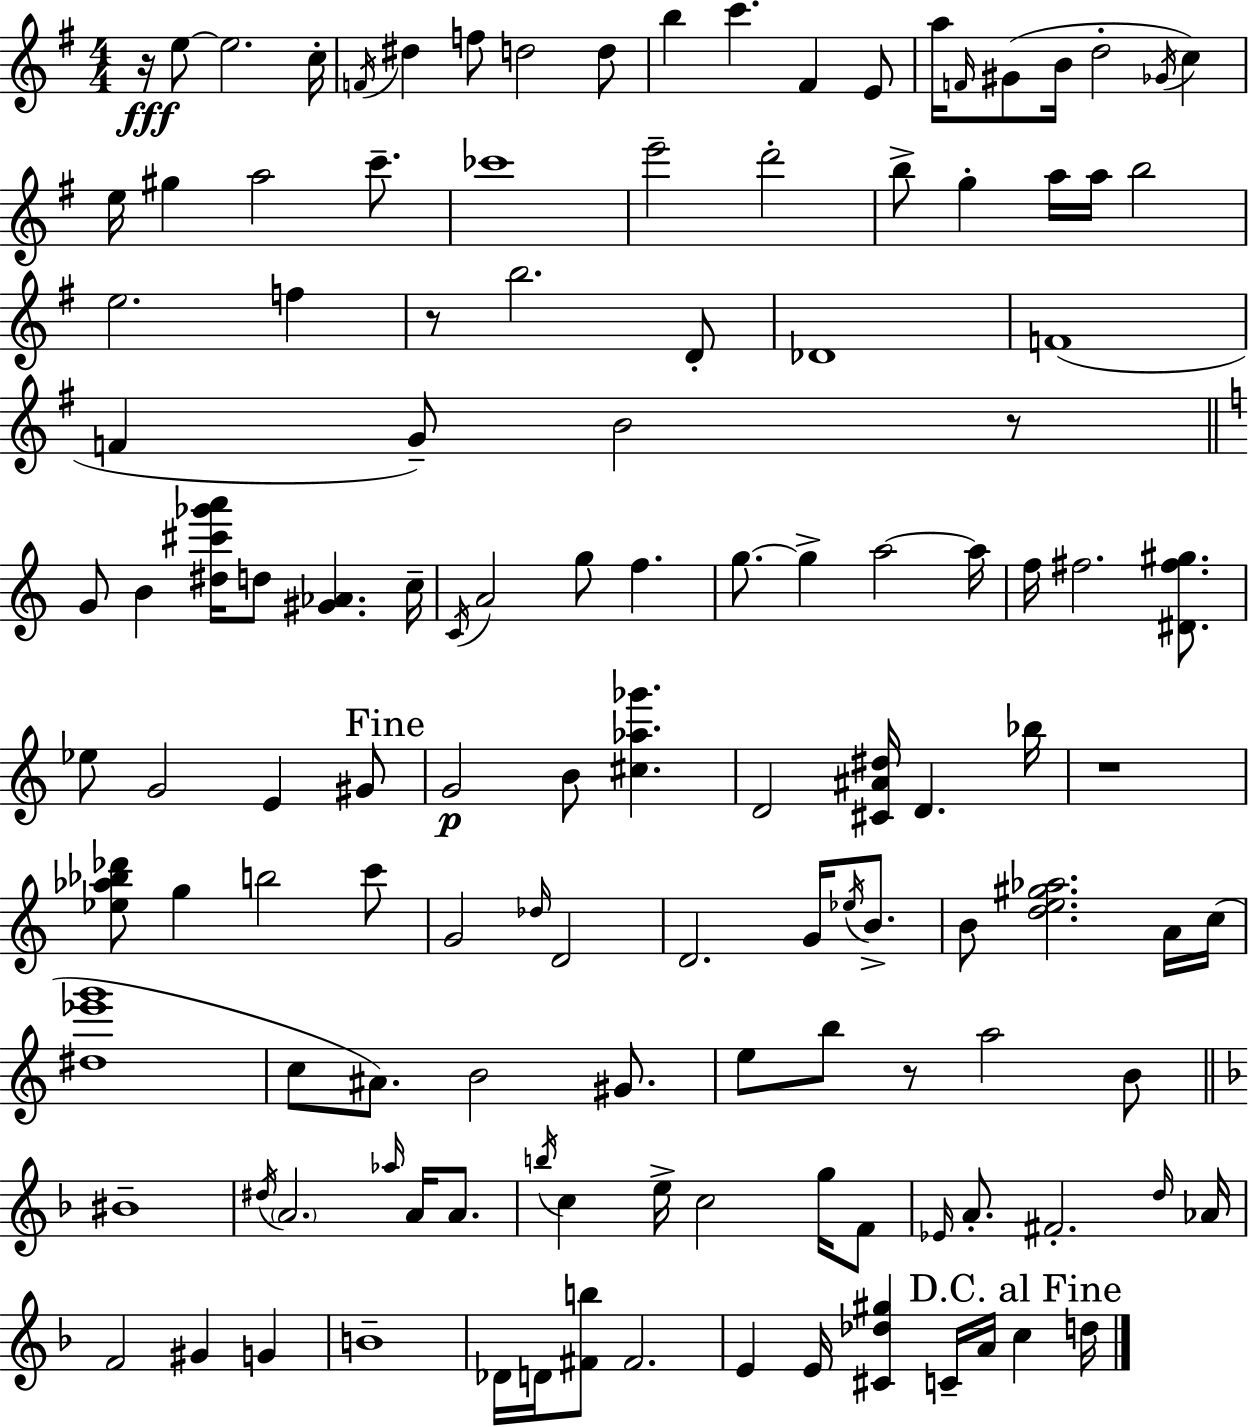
{
  \clef treble
  \numericTimeSignature
  \time 4/4
  \key g \major
  r16\fff e''8~ e''2. c''16-. | \acciaccatura { f'16 } dis''4 f''8 d''2 d''8 | b''4 c'''4. fis'4 e'8 | a''16 \grace { f'16 }( gis'8 b'16 d''2-. \acciaccatura { ges'16 }) c''4 | \break e''16 gis''4 a''2 c'''8.-- | ces'''1 | e'''2-- d'''2-. | b''8-> g''4-. a''16 a''16 b''2 | \break e''2. f''4 | r8 b''2. d'8-. | des'1 | f'1( | \break f'4 g'8--) b'2 r8 | \bar "||" \break \key c \major g'8 b'4 <dis'' cis''' ges''' a'''>16 d''8 <gis' aes'>4. c''16-- | \acciaccatura { c'16 } a'2 g''8 f''4. | g''8.~ g''4-> a''2~ a''16 | f''16 fis''2. <dis' fis'' gis''>8. | \break ees''8 g'2 e'4 gis'8 | \once \override Score.RehearsalMark.break-visibility = #begin-of-line-invisible \once \override Score.RehearsalMark.self-alignment-X = #RIGHT \mark "Fine" g'2\p b'8 <cis'' aes'' ges'''>4. | d'2 <cis' ais' dis''>16 d'4. bes''16 | r1 | \break <ees'' aes'' bes'' des'''>8 g''4 b''2 c'''8 | g'2 \grace { des''16 } d'2 | d'2. g'16 \acciaccatura { ees''16 } b'8.-> | b'8 <d'' e'' gis'' aes''>2. a'16 c''16( | \break <dis'' ees''' g'''>1 | c''8 ais'8.) b'2 gis'8. | e''8 b''8 r8 a''2 b'8 | \bar "||" \break \key d \minor bis'1-- | \acciaccatura { dis''16 } \parenthesize a'2. \grace { aes''16 } a'16 a'8. | \acciaccatura { b''16 } c''4 e''16-> c''2 g''16 f'8 | \grace { ees'16 } a'8.-. fis'2.-. \grace { d''16 } aes'16 | \break f'2 gis'4 g'4 | b'1-- | des'16 d'16 <fis' b''>8 fis'2. | e'4 e'16 <cis' des'' gis''>4 c'16-- a'16 c''4 d''16 | \break \once \override Score.RehearsalMark.break-visibility = #begin-of-line-invisible \once \override Score.RehearsalMark.self-alignment-X = #RIGHT \mark "D.C. al Fine" \bar "|."
}